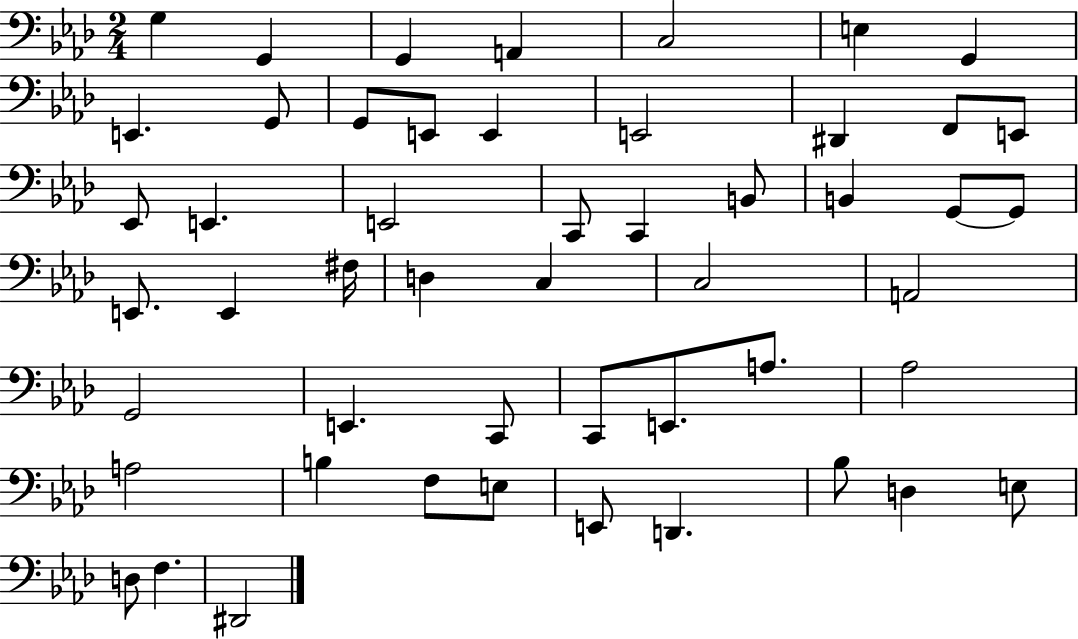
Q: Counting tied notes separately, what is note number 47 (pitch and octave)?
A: D3